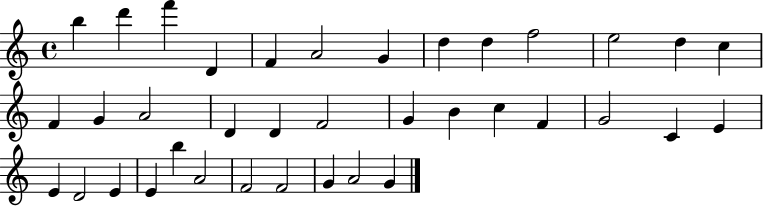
B5/q D6/q F6/q D4/q F4/q A4/h G4/q D5/q D5/q F5/h E5/h D5/q C5/q F4/q G4/q A4/h D4/q D4/q F4/h G4/q B4/q C5/q F4/q G4/h C4/q E4/q E4/q D4/h E4/q E4/q B5/q A4/h F4/h F4/h G4/q A4/h G4/q